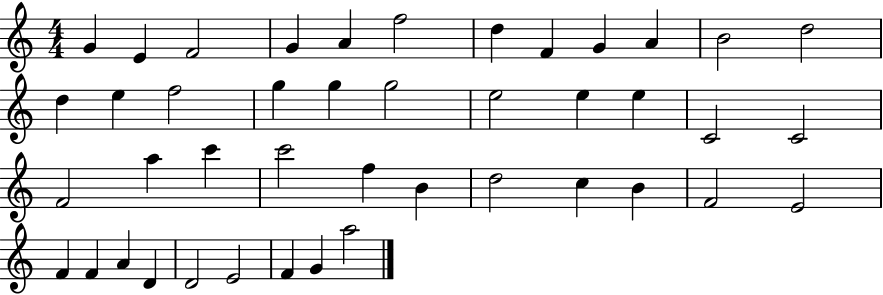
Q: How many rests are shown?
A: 0